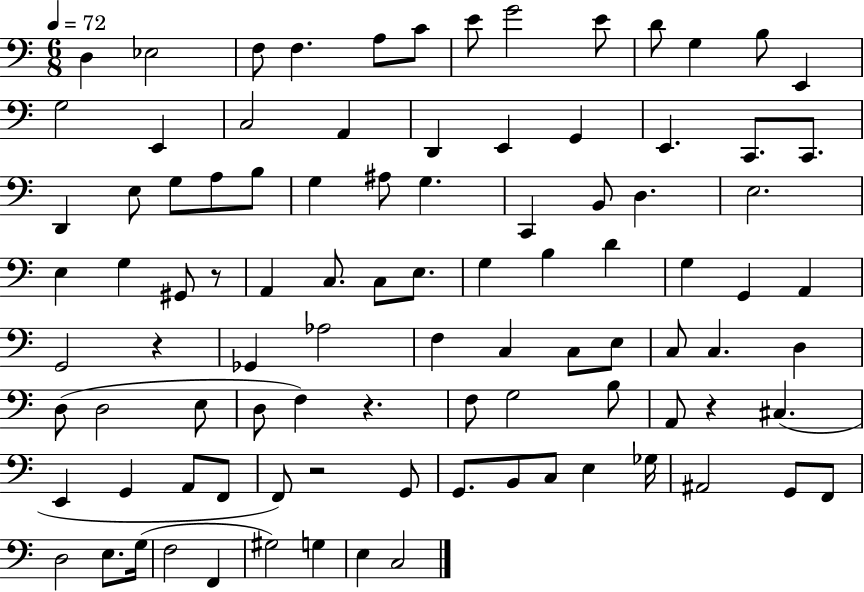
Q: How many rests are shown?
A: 5